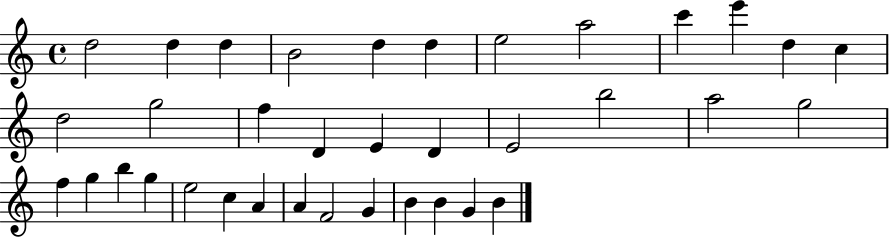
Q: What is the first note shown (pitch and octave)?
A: D5